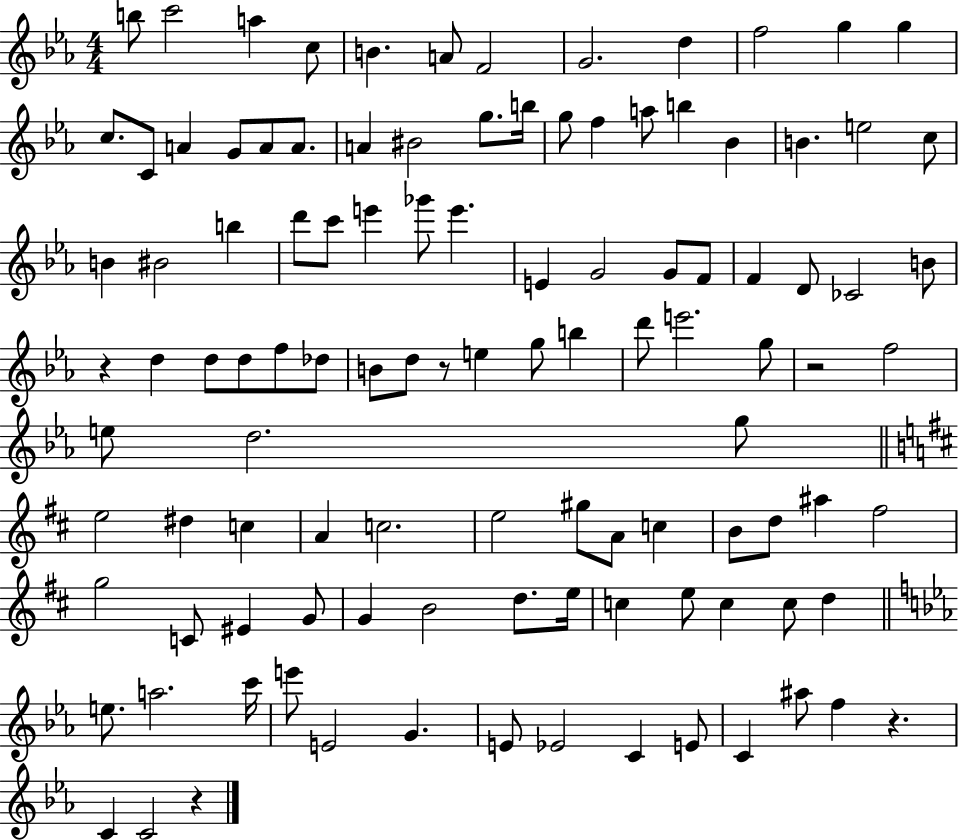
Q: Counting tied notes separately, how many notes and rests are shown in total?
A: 109